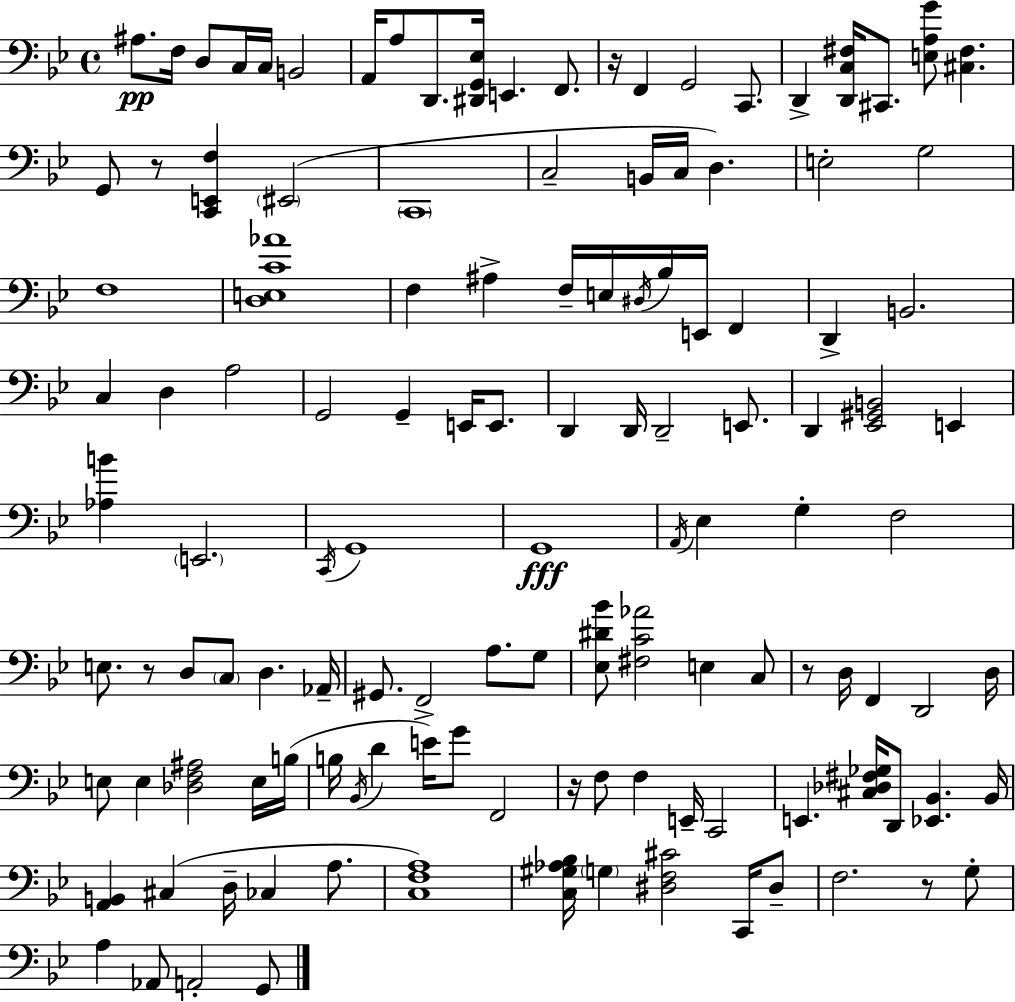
X:1
T:
M:C
L:1/8
K:Bb clef=bass
!pp!^A,3/2 F,/2 D, C,/2 C,/2 =B,,4 | A,,/2 A, D,,3/2 [^D,,G,,E,]/2 =E,,3 F,,3/2 | z/2 F,,2 G,,4 C,,3/2 | !accent!D,,2 [D,,C,^F,]/2 ^C,,3/2 [=E,A,G] [^C,^F,]3 |
G,, z [C,,=E,,F,]2 (^E,,4 | C,,8 | !tenuto!C,4 =B,,/2 C,/2 D,3) | .=E,4 G,4 |
F,8 | [D,=E,C_A]8 | F,2 !accent!^A,2 !tenuto!F,/2 =E,/2 {/^D,/2} B,/2 =E,,/2 F,,2 | !accent!D,,2 =B,,6 |
C,2 D,2 A,4 | G,,4 !tenuto!G,,2 =E,,/2 =E,,3/2 | D,,2 D,,/2 !tenuto!D,,4 =E,,3/2 | D,,2 [E,,^G,,=B,,]4 =E,,2 |
[_A,=B]2 =E,,6 | {/C,,/2} G,,8 | !fff!G,,8 | {/A,,/2} E,2 .G,2 F,4 |
=E,3/2 z D, C, D,3 !tenuto!_A,,/2 | ^G,,3/2 !accent!F,,4 A,3/2 =G, | [E,^DB] [^F,C_A]4 =E,2 C, | z D,/2 F,,2 D,,4 D,/2 |
=E, =E,2 [_D,F,^A,]4 =E,/2 (=B,/2 | =B,/2 {/_B,,/2} D2 =E/2) G F,,4 | z/2 F, F,2 !tenuto!=E,,/2 C,,4 | =E,,3 [^C,_D,^F,_G,]/2 =D,, [_E,,B,,]3 B,,/2 |
[A,,=B,,]2 (^C,2 !tenuto!D,/2 _C,2 A,3/2 | [C,F,A,]8) | [C,^G,_A,B,]/2 =G,2 [^D,F,^C]4 =C,,/2 !tenuto!^D, | F,6 z .G, |
A,2 _A,, .=A,,4 G,, |]